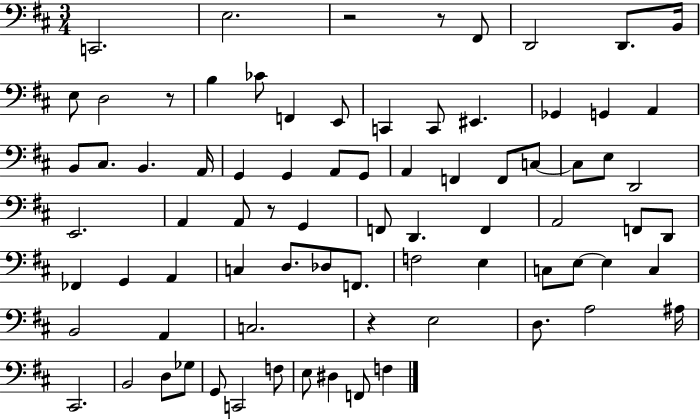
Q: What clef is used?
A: bass